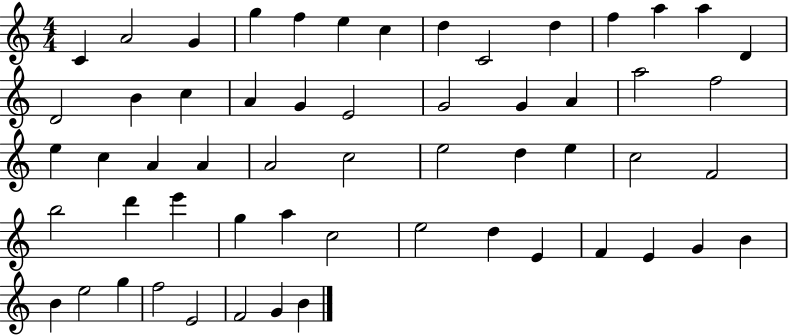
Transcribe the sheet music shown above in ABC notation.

X:1
T:
M:4/4
L:1/8
K:C
C2 A4 G2 | g2 f2 e2 c2 | d2 C4 d2 | f2 a2 a2 D2 |
D4 B2 c2 | A2 G2 E4 | G4 G2 A2 | a4 f4 |
e2 c2 A2 A2 | A4 c4 | e4 d2 e2 | c4 F4 |
b4 d'2 e'2 | g2 a2 c4 | e4 d2 E2 | F2 E2 G2 B2 |
B2 e4 g2 | f4 E4 | F4 G2 B2 |]